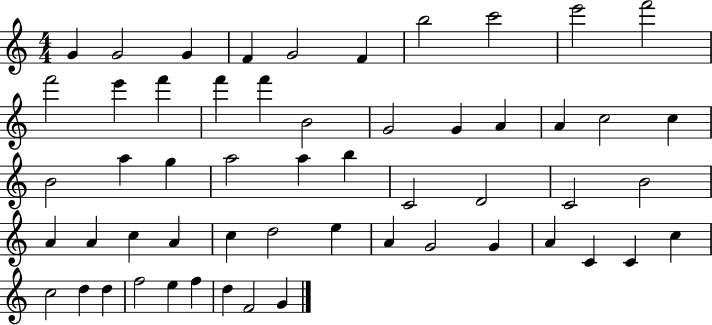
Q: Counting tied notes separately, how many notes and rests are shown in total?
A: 55